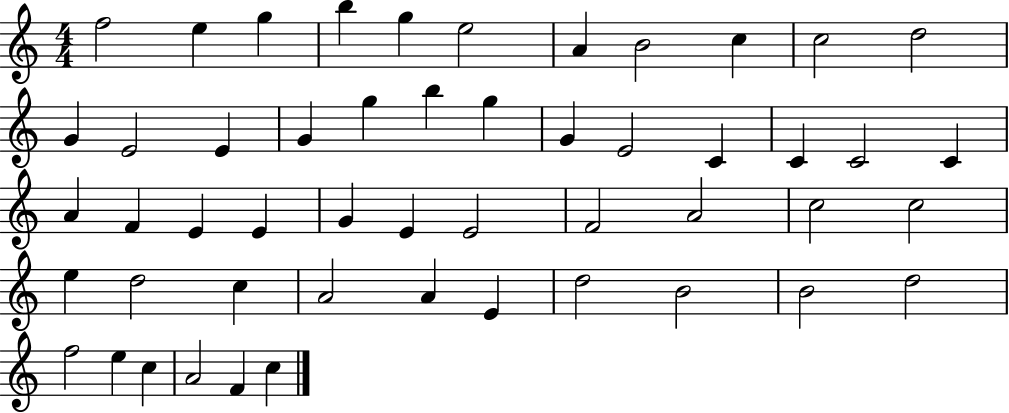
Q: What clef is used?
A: treble